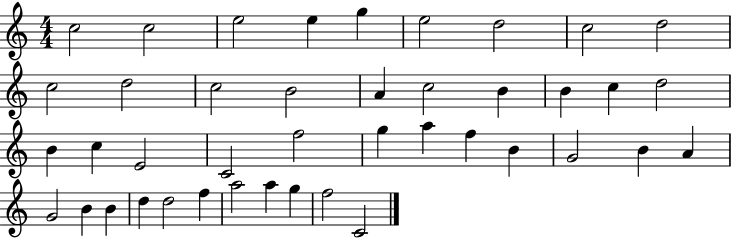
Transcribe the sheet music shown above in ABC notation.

X:1
T:
M:4/4
L:1/8
K:C
c4 c4 | e4 e2 g2 | e4 d4 | c4 d4 |
c4 d4 | c4 B4 | A2 c4 B2 | B2 c2 d4 |
B2 c2 E4 | C4 f4 | g2 a2 f2 B2 | G4 B2 A2 |
G4 B2 B2 | d2 d4 f2 | a4 a2 g2 | f4 C4 |]